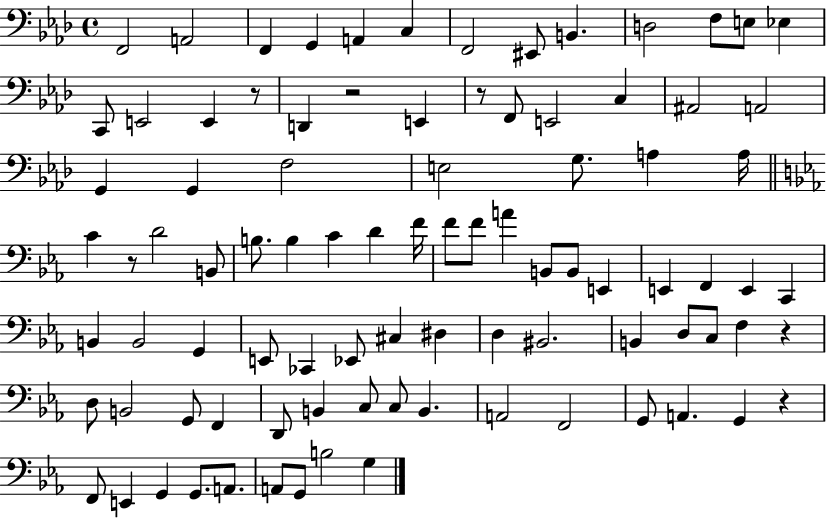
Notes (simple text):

F2/h A2/h F2/q G2/q A2/q C3/q F2/h E#2/e B2/q. D3/h F3/e E3/e Eb3/q C2/e E2/h E2/q R/e D2/q R/h E2/q R/e F2/e E2/h C3/q A#2/h A2/h G2/q G2/q F3/h E3/h G3/e. A3/q A3/s C4/q R/e D4/h B2/e B3/e. B3/q C4/q D4/q F4/s F4/e F4/e A4/q B2/e B2/e E2/q E2/q F2/q E2/q C2/q B2/q B2/h G2/q E2/e Cb2/q Eb2/e C#3/q D#3/q D3/q B#2/h. B2/q D3/e C3/e F3/q R/q D3/e B2/h G2/e F2/q D2/e B2/q C3/e C3/e B2/q. A2/h F2/h G2/e A2/q. G2/q R/q F2/e E2/q G2/q G2/e. A2/e. A2/e G2/e B3/h G3/q